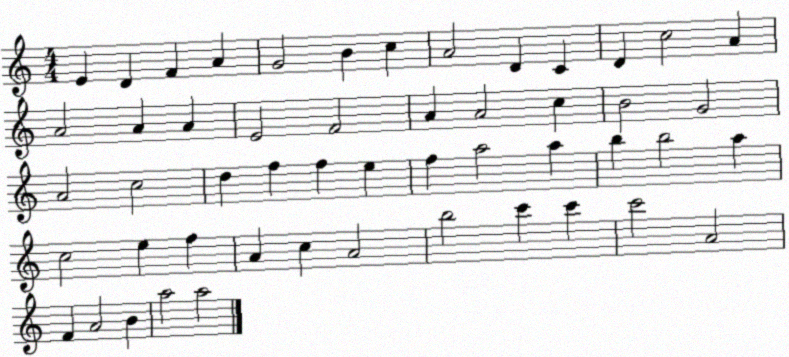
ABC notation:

X:1
T:
M:4/4
L:1/8
K:C
E2 D2 F2 A2 | G4 B2 c2 | A4 D2 C2 | D2 c4 A2 |
A4 A2 A2 | E4 F4 | A2 A4 c2 | B4 G4 |
A4 c4 | d2 f2 f2 e2 | f2 a4 a2 | b2 b4 a2 |
c4 e2 f2 | A2 c2 A4 | b4 c'2 c'2 | c'4 A4 |
F2 A4 B2 | a4 a4 |]